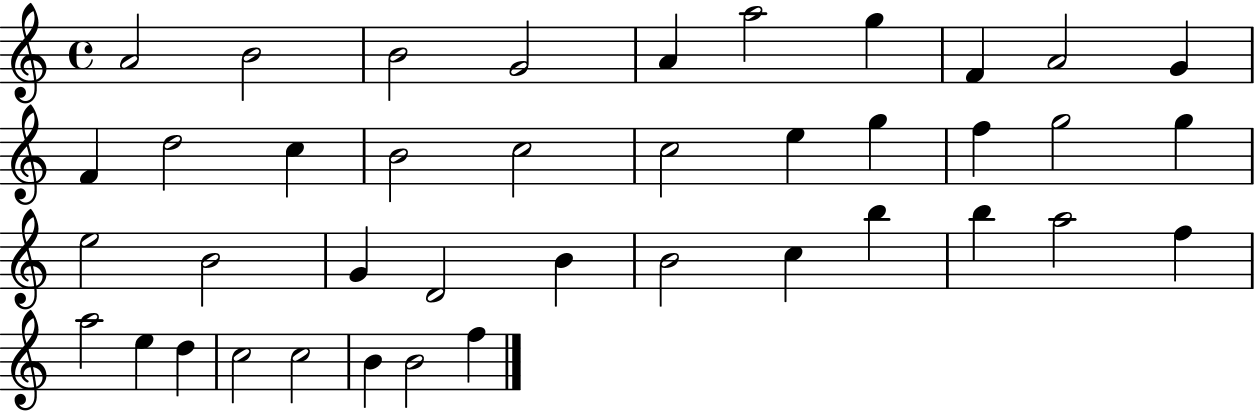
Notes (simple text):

A4/h B4/h B4/h G4/h A4/q A5/h G5/q F4/q A4/h G4/q F4/q D5/h C5/q B4/h C5/h C5/h E5/q G5/q F5/q G5/h G5/q E5/h B4/h G4/q D4/h B4/q B4/h C5/q B5/q B5/q A5/h F5/q A5/h E5/q D5/q C5/h C5/h B4/q B4/h F5/q